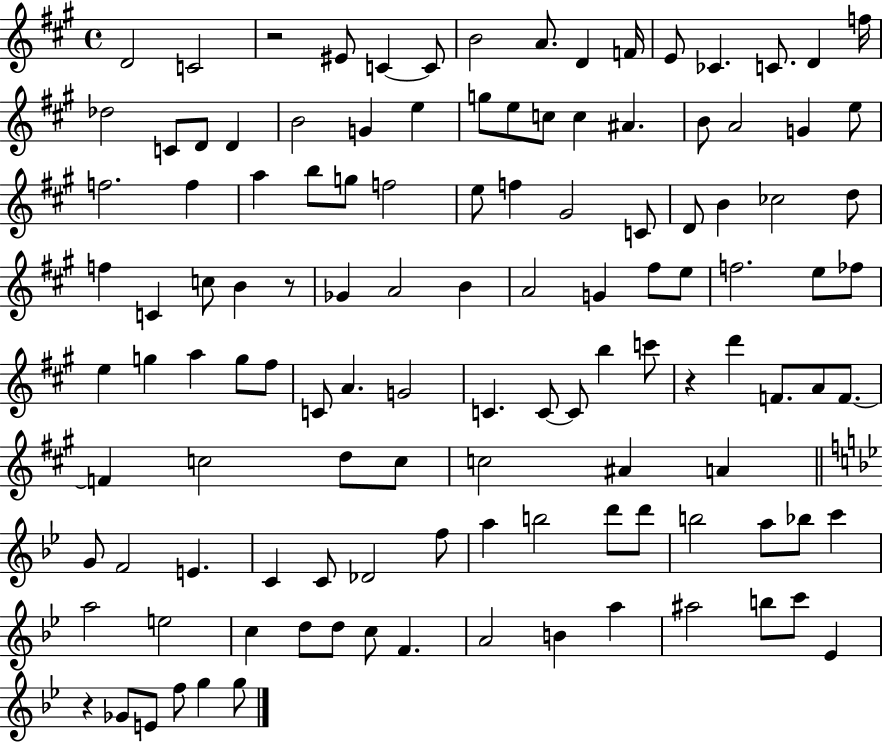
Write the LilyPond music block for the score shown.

{
  \clef treble
  \time 4/4
  \defaultTimeSignature
  \key a \major
  d'2 c'2 | r2 eis'8 c'4~ c'8 | b'2 a'8. d'4 f'16 | e'8 ces'4. c'8. d'4 f''16 | \break des''2 c'8 d'8 d'4 | b'2 g'4 e''4 | g''8 e''8 c''8 c''4 ais'4. | b'8 a'2 g'4 e''8 | \break f''2. f''4 | a''4 b''8 g''8 f''2 | e''8 f''4 gis'2 c'8 | d'8 b'4 ces''2 d''8 | \break f''4 c'4 c''8 b'4 r8 | ges'4 a'2 b'4 | a'2 g'4 fis''8 e''8 | f''2. e''8 fes''8 | \break e''4 g''4 a''4 g''8 fis''8 | c'8 a'4. g'2 | c'4. c'8~ c'8 b''4 c'''8 | r4 d'''4 f'8. a'8 f'8.~ | \break f'4 c''2 d''8 c''8 | c''2 ais'4 a'4 | \bar "||" \break \key bes \major g'8 f'2 e'4. | c'4 c'8 des'2 f''8 | a''4 b''2 d'''8 d'''8 | b''2 a''8 bes''8 c'''4 | \break a''2 e''2 | c''4 d''8 d''8 c''8 f'4. | a'2 b'4 a''4 | ais''2 b''8 c'''8 ees'4 | \break r4 ges'8 e'8 f''8 g''4 g''8 | \bar "|."
}